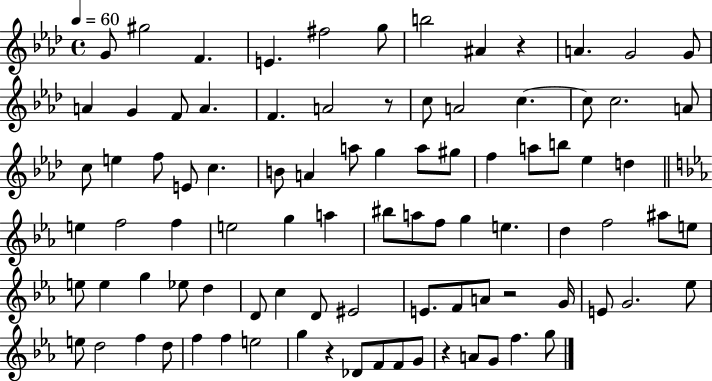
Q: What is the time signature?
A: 4/4